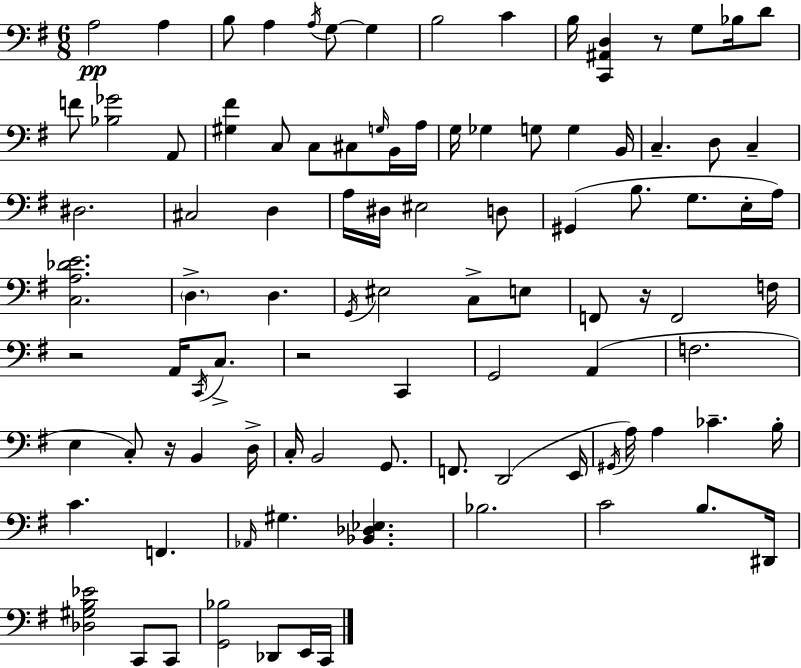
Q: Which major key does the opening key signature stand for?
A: G major